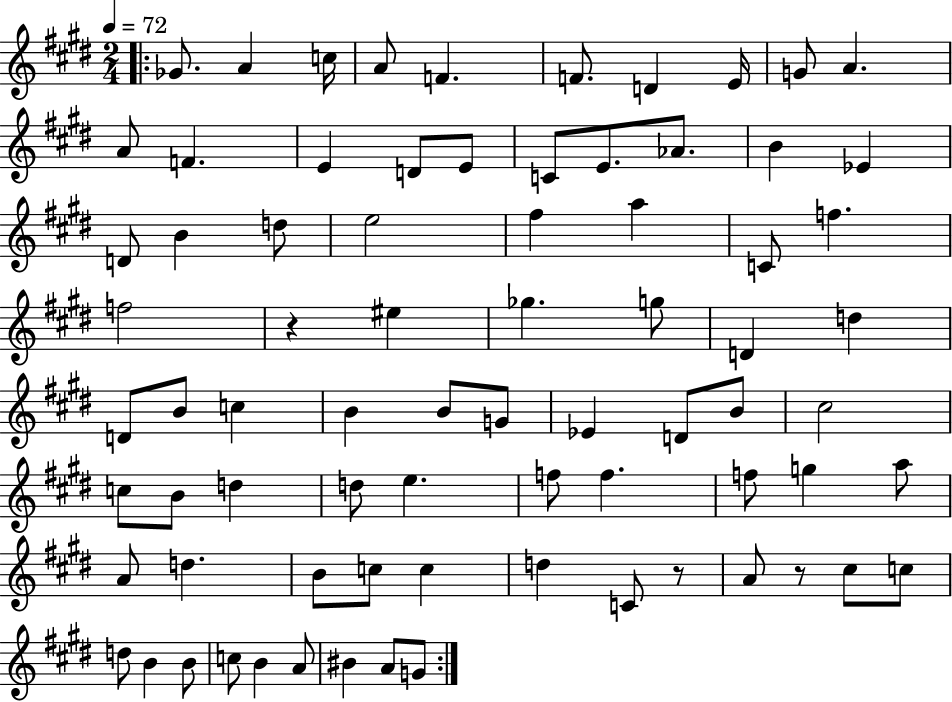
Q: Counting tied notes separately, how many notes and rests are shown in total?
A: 76